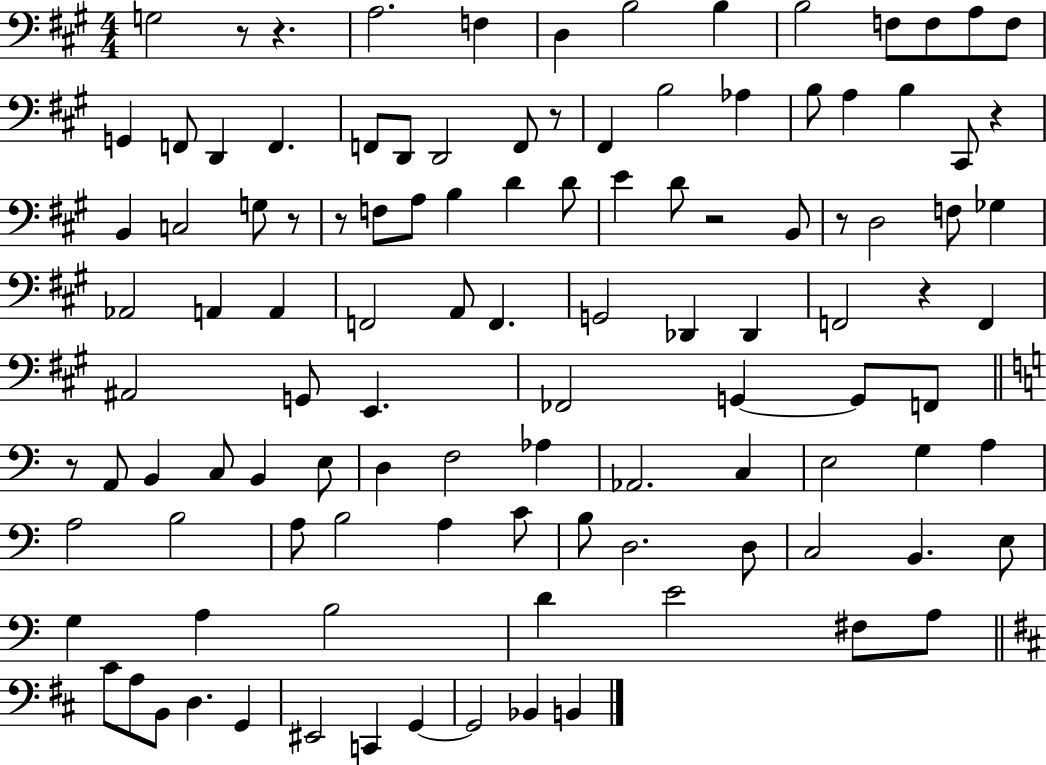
{
  \clef bass
  \numericTimeSignature
  \time 4/4
  \key a \major
  g2 r8 r4. | a2. f4 | d4 b2 b4 | b2 f8 f8 a8 f8 | \break g,4 f,8 d,4 f,4. | f,8 d,8 d,2 f,8 r8 | fis,4 b2 aes4 | b8 a4 b4 cis,8 r4 | \break b,4 c2 g8 r8 | r8 f8 a8 b4 d'4 d'8 | e'4 d'8 r2 b,8 | r8 d2 f8 ges4 | \break aes,2 a,4 a,4 | f,2 a,8 f,4. | g,2 des,4 des,4 | f,2 r4 f,4 | \break ais,2 g,8 e,4. | fes,2 g,4~ g,8 f,8 | \bar "||" \break \key a \minor r8 a,8 b,4 c8 b,4 e8 | d4 f2 aes4 | aes,2. c4 | e2 g4 a4 | \break a2 b2 | a8 b2 a4 c'8 | b8 d2. d8 | c2 b,4. e8 | \break g4 a4 b2 | d'4 e'2 fis8 a8 | \bar "||" \break \key d \major cis'8 a8 b,8 d4. g,4 | eis,2 c,4 g,4~ | g,2 bes,4 b,4 | \bar "|."
}